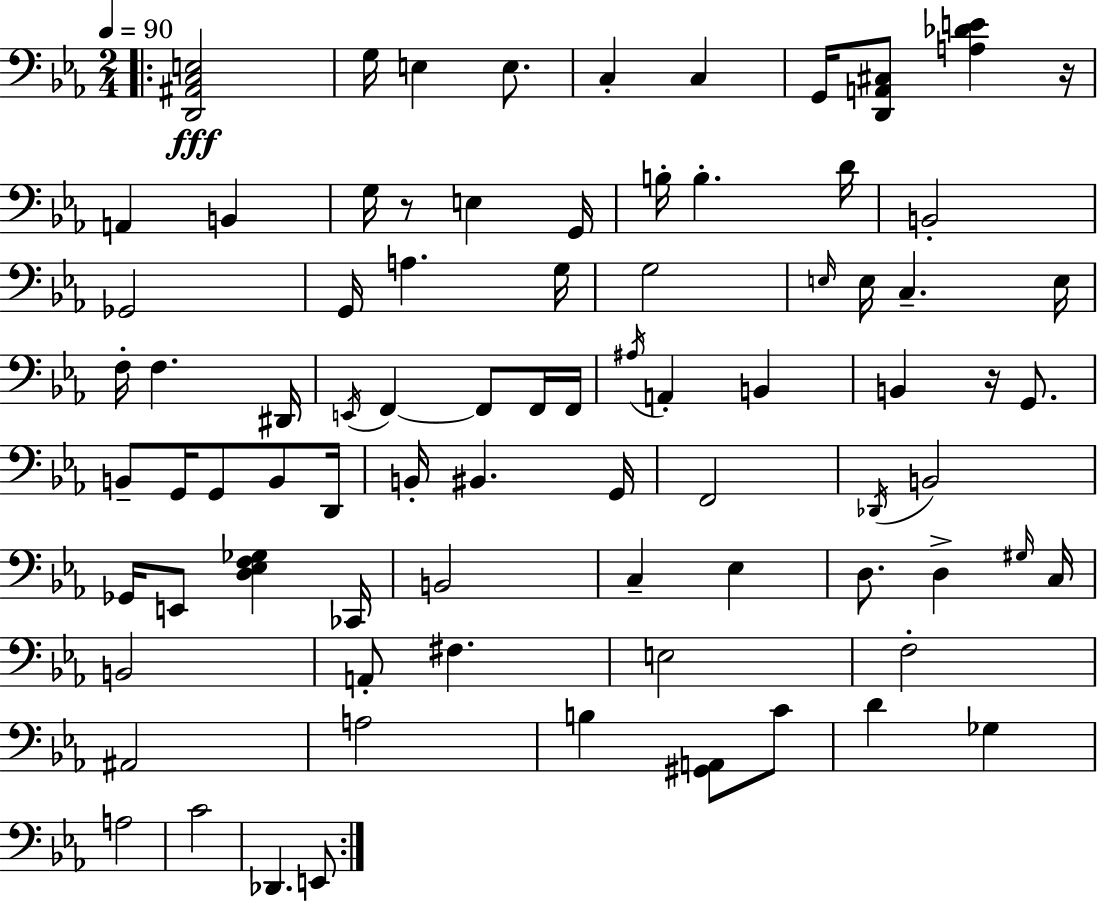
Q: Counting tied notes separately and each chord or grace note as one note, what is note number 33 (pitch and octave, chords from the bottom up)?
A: F2